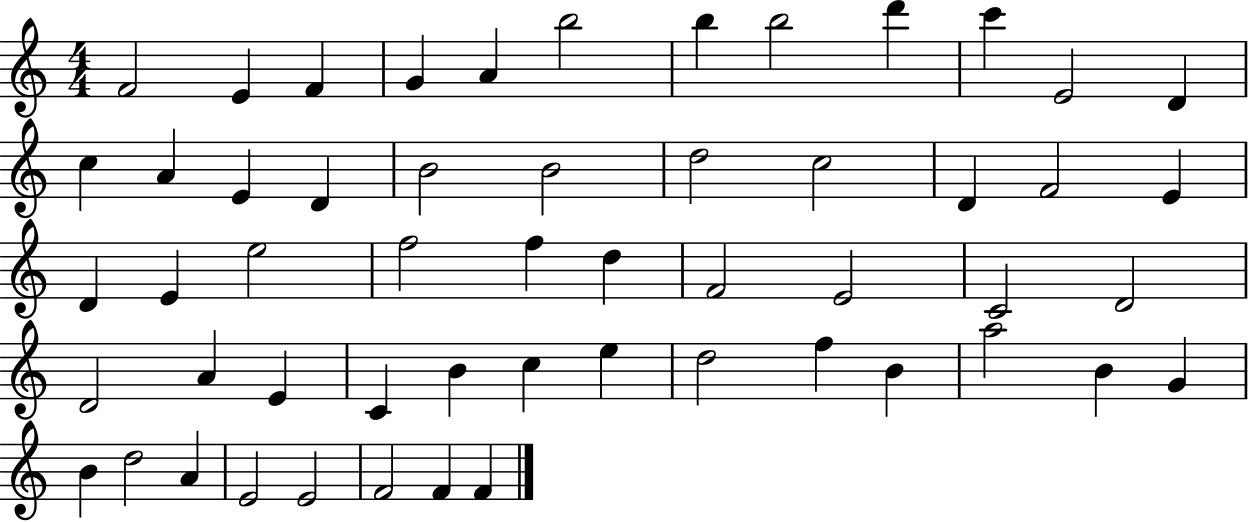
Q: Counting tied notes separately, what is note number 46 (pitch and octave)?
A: G4